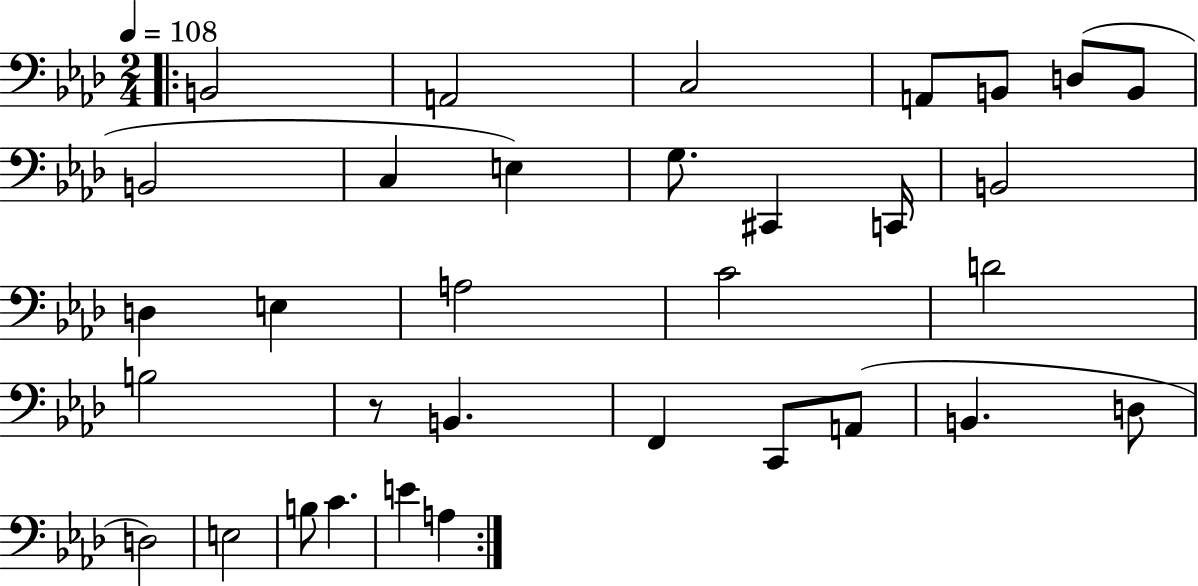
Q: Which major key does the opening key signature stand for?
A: Ab major